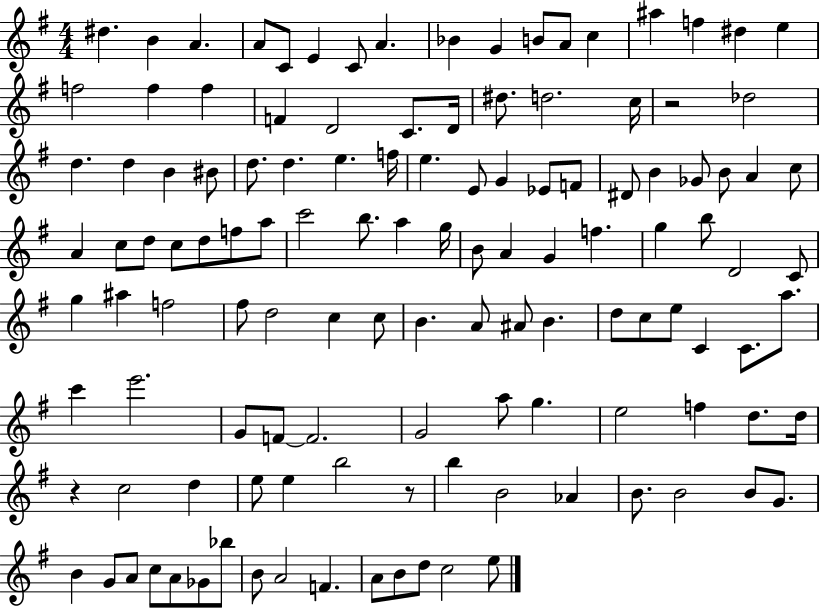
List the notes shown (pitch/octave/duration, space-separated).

D#5/q. B4/q A4/q. A4/e C4/e E4/q C4/e A4/q. Bb4/q G4/q B4/e A4/e C5/q A#5/q F5/q D#5/q E5/q F5/h F5/q F5/q F4/q D4/h C4/e. D4/s D#5/e. D5/h. C5/s R/h Db5/h D5/q. D5/q B4/q B#4/e D5/e. D5/q. E5/q. F5/s E5/q. E4/e G4/q Eb4/e F4/e D#4/e B4/q Gb4/e B4/e A4/q C5/e A4/q C5/e D5/e C5/e D5/e F5/e A5/e C6/h B5/e. A5/q G5/s B4/e A4/q G4/q F5/q. G5/q B5/e D4/h C4/e G5/q A#5/q F5/h F#5/e D5/h C5/q C5/e B4/q. A4/e A#4/e B4/q. D5/e C5/e E5/e C4/q C4/e. A5/e. C6/q E6/h. G4/e F4/e F4/h. G4/h A5/e G5/q. E5/h F5/q D5/e. D5/s R/q C5/h D5/q E5/e E5/q B5/h R/e B5/q B4/h Ab4/q B4/e. B4/h B4/e G4/e. B4/q G4/e A4/e C5/e A4/e Gb4/e Bb5/e B4/e A4/h F4/q. A4/e B4/e D5/e C5/h E5/e